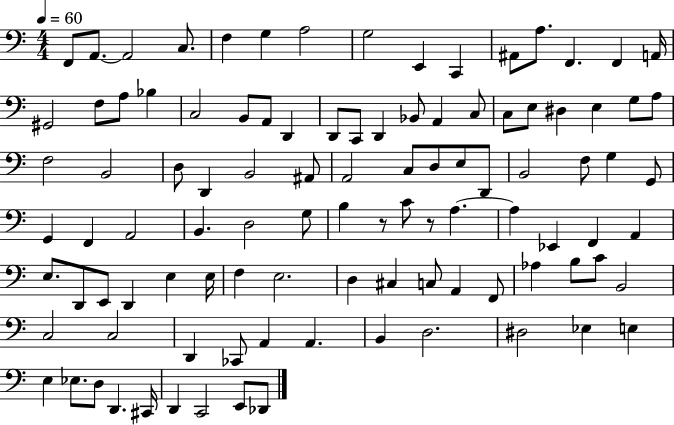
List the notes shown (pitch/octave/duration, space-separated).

F2/e A2/e. A2/h C3/e. F3/q G3/q A3/h G3/h E2/q C2/q A#2/e A3/e. F2/q. F2/q A2/s G#2/h F3/e A3/e Bb3/q C3/h B2/e A2/e D2/q D2/e C2/e D2/q Bb2/e A2/q C3/e C3/e E3/e D#3/q E3/q G3/e A3/e F3/h B2/h D3/e D2/q B2/h A#2/e A2/h C3/e D3/e E3/e D2/e B2/h F3/e G3/q G2/e G2/q F2/q A2/h B2/q. D3/h G3/e B3/q R/e C4/e R/e A3/q. A3/q Eb2/q F2/q A2/q E3/e. D2/e E2/e D2/q E3/q E3/s F3/q E3/h. D3/q C#3/q C3/e A2/q F2/e Ab3/q B3/e C4/e B2/h C3/h C3/h D2/q Cb2/e A2/q A2/q. B2/q D3/h. D#3/h Eb3/q E3/q E3/q Eb3/e. D3/e D2/q. C#2/s D2/q C2/h E2/e Db2/e